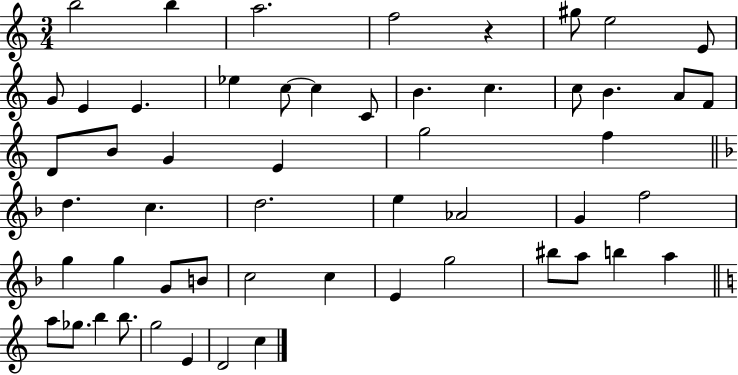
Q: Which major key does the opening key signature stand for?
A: C major